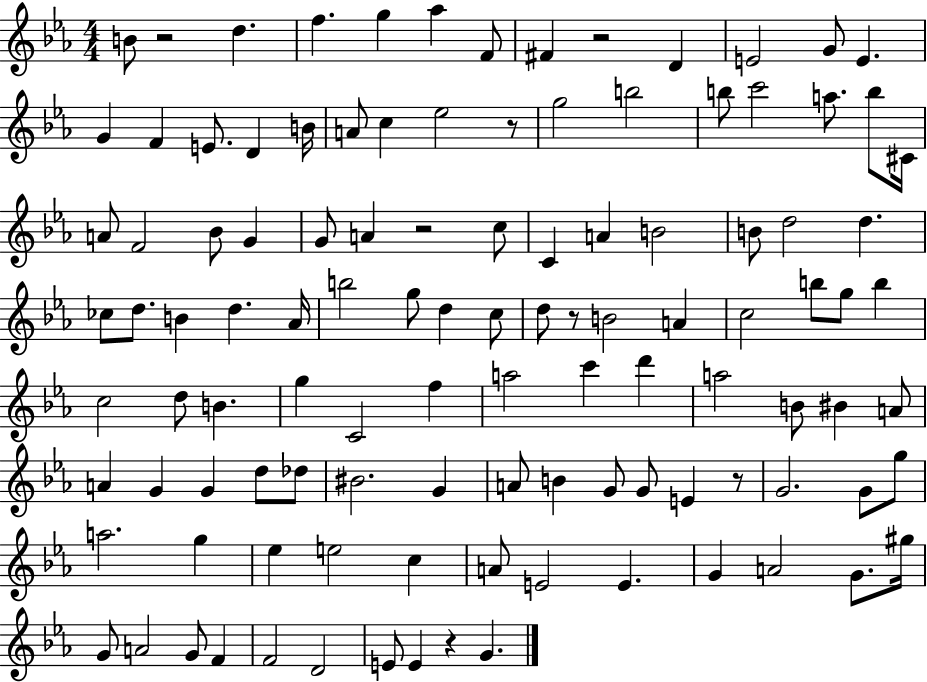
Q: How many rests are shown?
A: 7